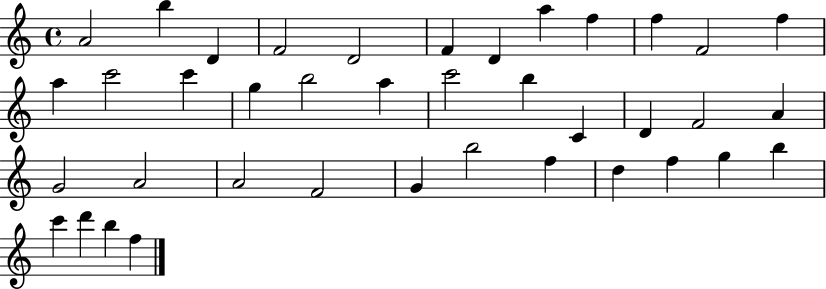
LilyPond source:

{
  \clef treble
  \time 4/4
  \defaultTimeSignature
  \key c \major
  a'2 b''4 d'4 | f'2 d'2 | f'4 d'4 a''4 f''4 | f''4 f'2 f''4 | \break a''4 c'''2 c'''4 | g''4 b''2 a''4 | c'''2 b''4 c'4 | d'4 f'2 a'4 | \break g'2 a'2 | a'2 f'2 | g'4 b''2 f''4 | d''4 f''4 g''4 b''4 | \break c'''4 d'''4 b''4 f''4 | \bar "|."
}